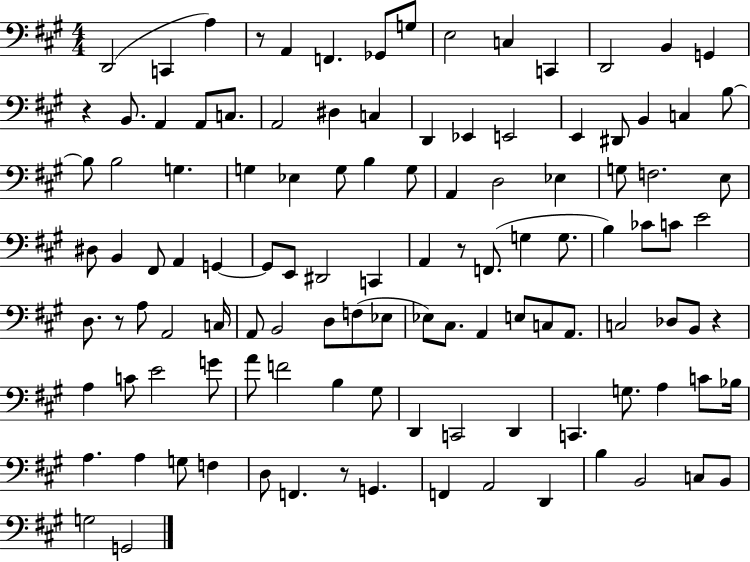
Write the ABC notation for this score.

X:1
T:
M:4/4
L:1/8
K:A clef=bass
(D,,4 =C,,2 A,2) | z A,,2 =F,,3 _G,, =G, | E,4 =C,2 =C,,2 | D,,4 B,,2 =G,,2 |
z2 B,,3/2 A,,2 A,, =C,3/2 | A,,4 ^D,2 =C,2 | D,,2 _E,,2 =E,,4 | E,,2 ^D,, B,,2 =C,2 B,- |
B, B,4 =G,3 | =G,2 _E,2 =G, B,2 =G, | A,,2 D,4 _E,2 | =G, =F,6 E, |
^D, B,,2 F,, A,,2 =G,,2- | =G,, E,, ^D,,4 =C,,2 | A,,2 z (=F,,3/2 =G,2 =G,3/2 | B,2) _C =C E4 |
D,3/2 z A, A,,4 =C,/2 | A,, B,,4 D, (=F, _E, | _E,) C,3/2 A,,2 =E, =C, A,,3/2 | =C,4 _D, B,, z2 |
A,2 =C E4 =G | A =F4 B,2 G, | D,,2 =C,,4 D,,2 | =C,,3 =G,3/2 A,2 =C _B,/2 |
A,3 A,2 =G, =F,2 | D, =F,,3 z =G,,3 | =F,,2 A,,4 D,,2 | B,2 B,,4 =C, B,, |
=G,4 =G,,4 |]